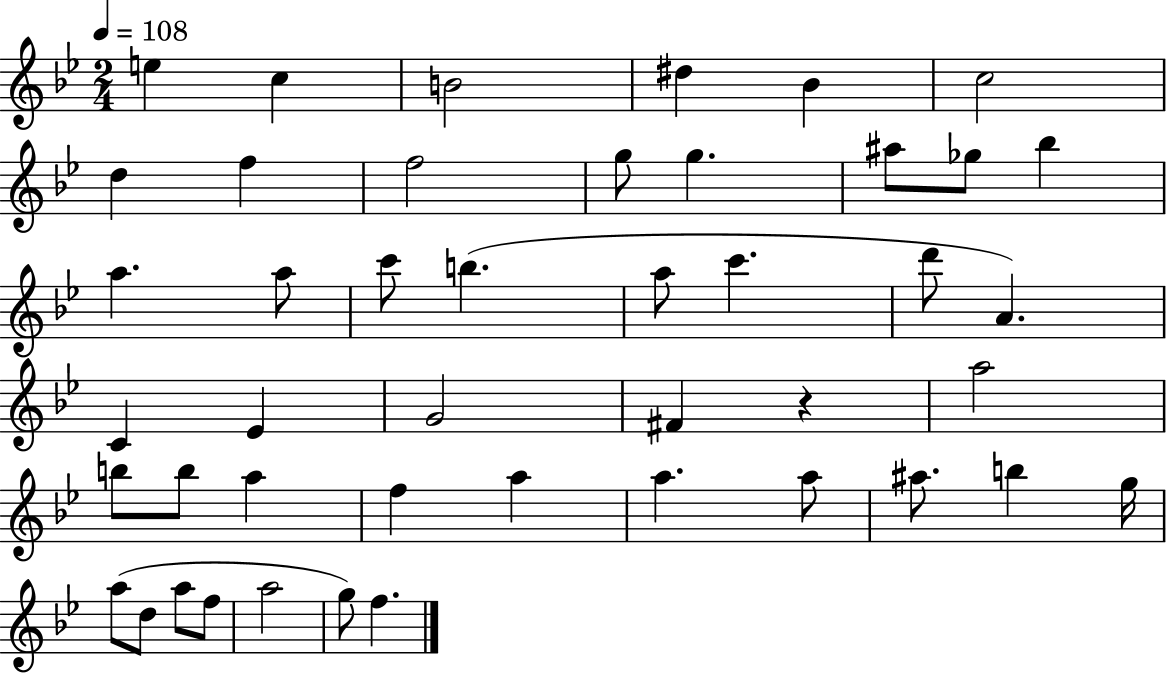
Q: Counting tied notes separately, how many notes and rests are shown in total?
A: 45